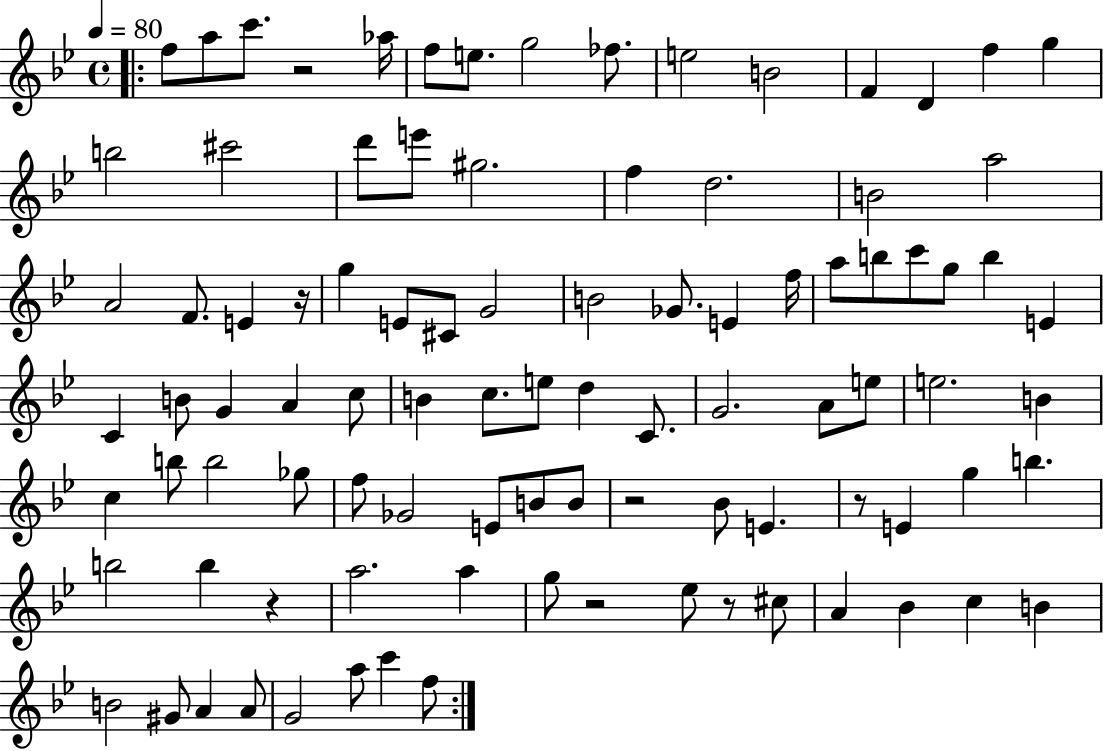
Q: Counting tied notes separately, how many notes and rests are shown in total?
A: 95